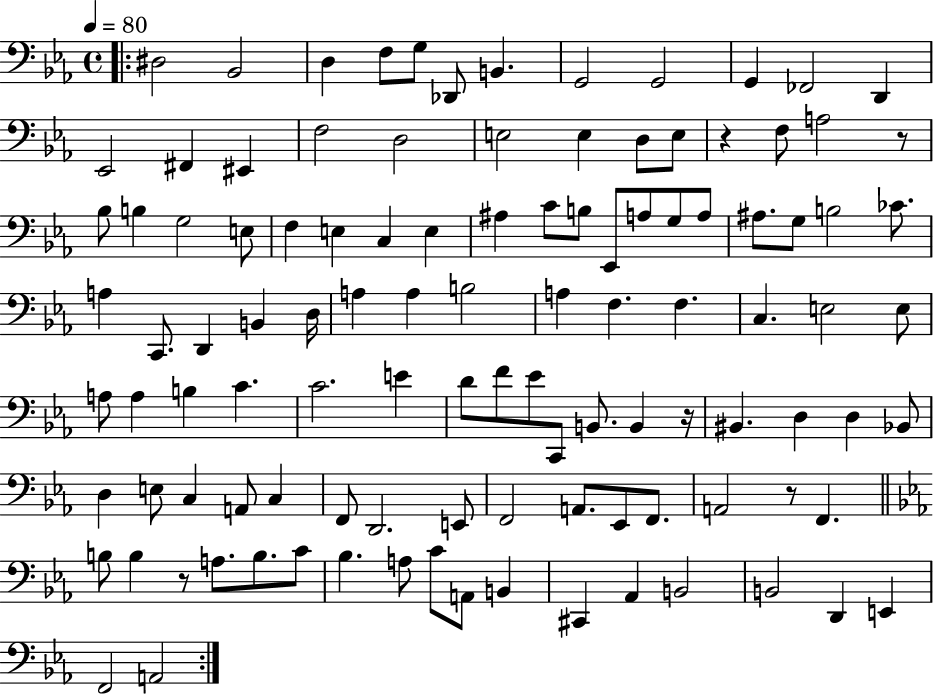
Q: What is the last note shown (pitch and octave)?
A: A2